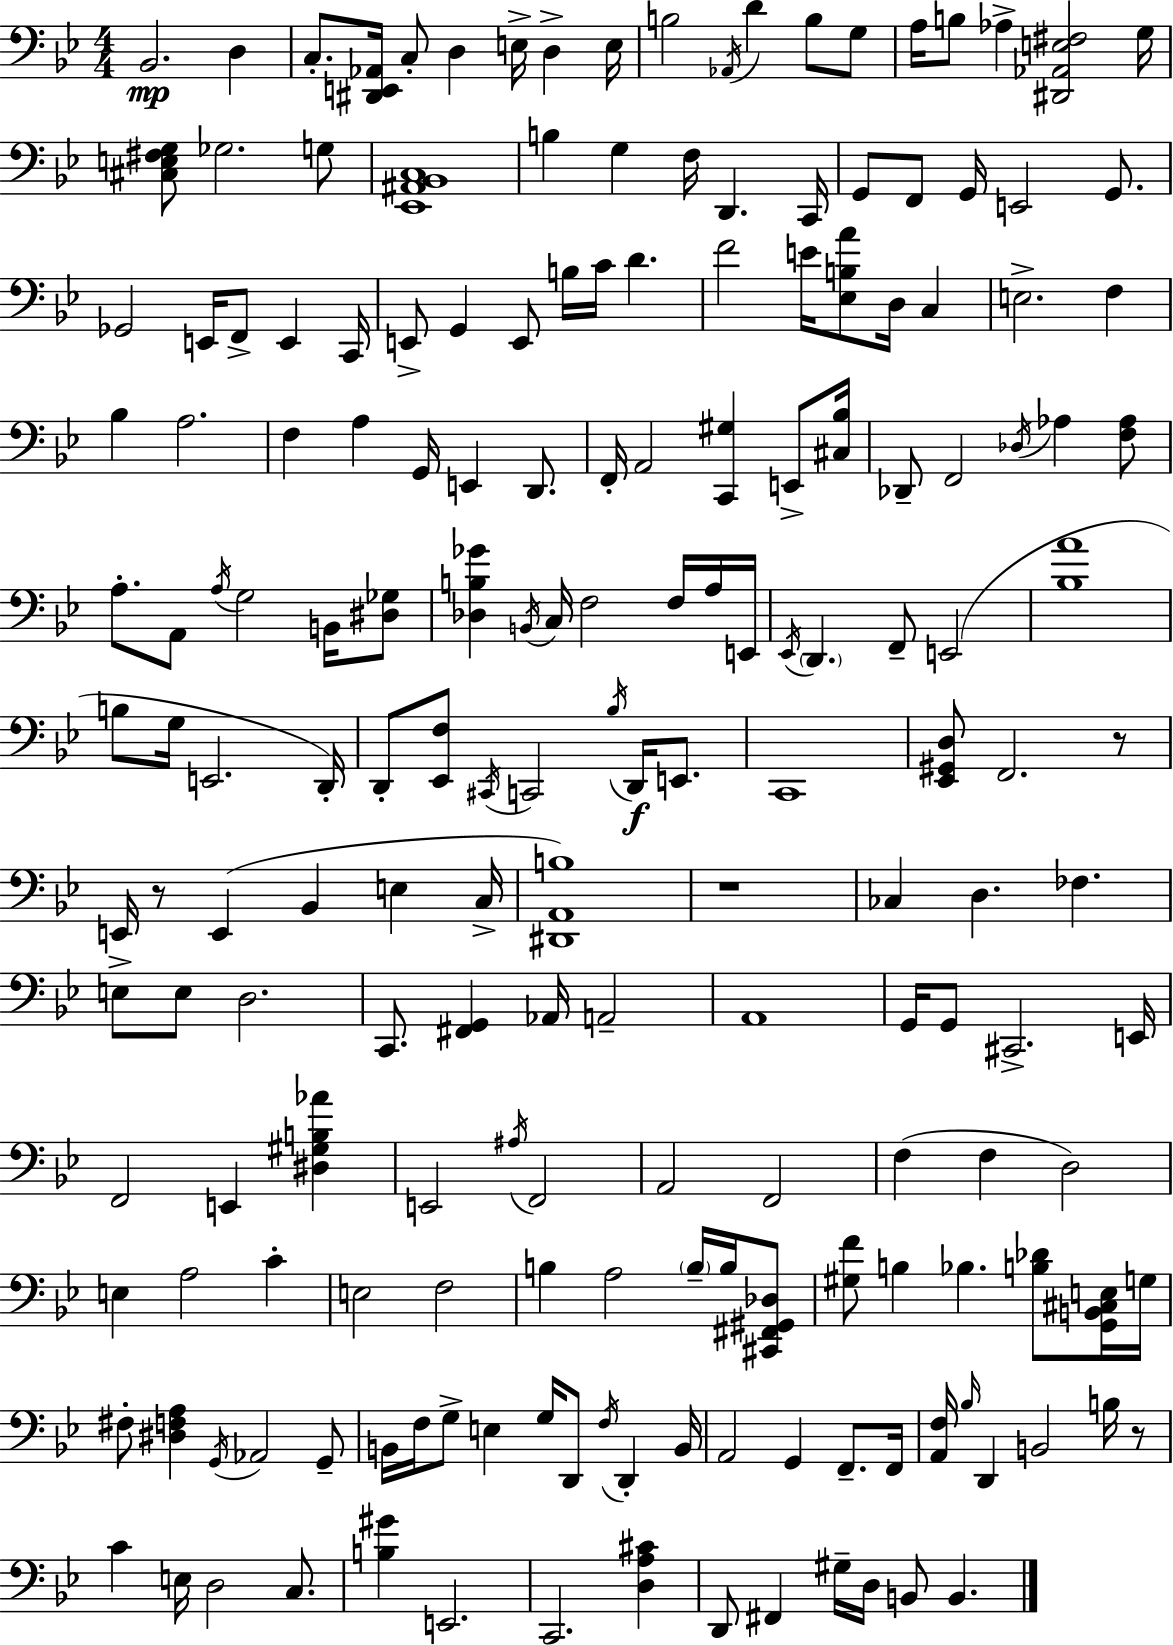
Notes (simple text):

Bb2/h. D3/q C3/e. [D#2,E2,Ab2]/s C3/e D3/q E3/s D3/q E3/s B3/h {Ab2/s} D4/q B3/e G3/e A3/s B3/e Ab3/q [D#2,Ab2,E3,F#3]/h G3/s [C#3,E3,F#3,G3]/e Gb3/h. G3/e [Eb2,A#2,Bb2,C3]/w B3/q G3/q F3/s D2/q. C2/s G2/e F2/e G2/s E2/h G2/e. Gb2/h E2/s F2/e E2/q C2/s E2/e G2/q E2/e B3/s C4/s D4/q. F4/h E4/s [Eb3,B3,A4]/e D3/s C3/q E3/h. F3/q Bb3/q A3/h. F3/q A3/q G2/s E2/q D2/e. F2/s A2/h [C2,G#3]/q E2/e [C#3,Bb3]/s Db2/e F2/h {Db3/s} Ab3/q [F3,Ab3]/e A3/e. A2/e {A3/s} G3/h B2/s [D#3,Gb3]/e [Db3,B3,Gb4]/q {B2/s} C3/s F3/h F3/s A3/s E2/s {Eb2/s} D2/q. F2/e E2/h [Bb3,A4]/w B3/e G3/s E2/h. D2/s D2/e [Eb2,F3]/e {C#2/s} C2/h {Bb3/s} D2/s E2/e. C2/w [Eb2,G#2,D3]/e F2/h. R/e E2/s R/e E2/q Bb2/q E3/q C3/s [D#2,A2,B3]/w R/w Cb3/q D3/q. Fb3/q. E3/e E3/e D3/h. C2/e. [F#2,G2]/q Ab2/s A2/h A2/w G2/s G2/e C#2/h. E2/s F2/h E2/q [D#3,G#3,B3,Ab4]/q E2/h {A#3/s} F2/h A2/h F2/h F3/q F3/q D3/h E3/q A3/h C4/q E3/h F3/h B3/q A3/h B3/s B3/s [C#2,F#2,G#2,Db3]/e [G#3,F4]/e B3/q Bb3/q. [B3,Db4]/e [G2,B2,C#3,E3]/s G3/s F#3/e [D#3,F3,A3]/q {G2/s} Ab2/h G2/e B2/s F3/s G3/e E3/q G3/s D2/e {F3/s} D2/q B2/s A2/h G2/q F2/e. F2/s [A2,F3]/s {Bb3/s} D2/q B2/h B3/s R/e C4/q E3/s D3/h C3/e. [B3,G#4]/q E2/h. C2/h. [D3,A3,C#4]/q D2/e F#2/q G#3/s D3/s B2/e B2/q.